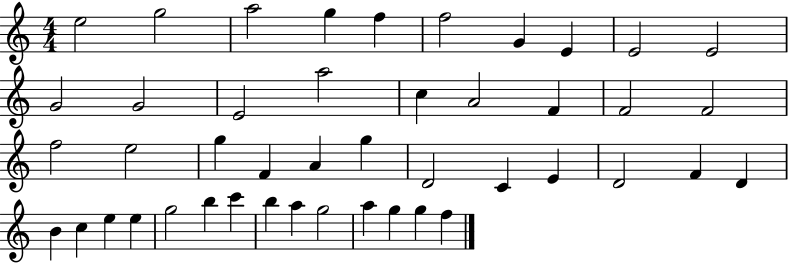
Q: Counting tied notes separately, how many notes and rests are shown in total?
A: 45